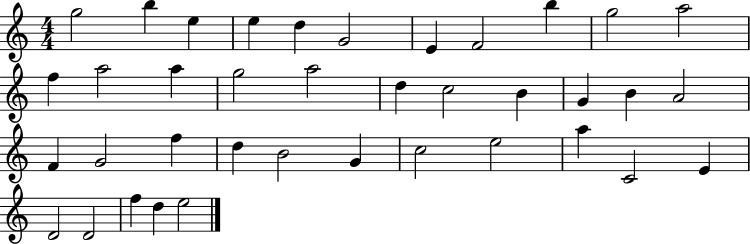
{
  \clef treble
  \numericTimeSignature
  \time 4/4
  \key c \major
  g''2 b''4 e''4 | e''4 d''4 g'2 | e'4 f'2 b''4 | g''2 a''2 | \break f''4 a''2 a''4 | g''2 a''2 | d''4 c''2 b'4 | g'4 b'4 a'2 | \break f'4 g'2 f''4 | d''4 b'2 g'4 | c''2 e''2 | a''4 c'2 e'4 | \break d'2 d'2 | f''4 d''4 e''2 | \bar "|."
}